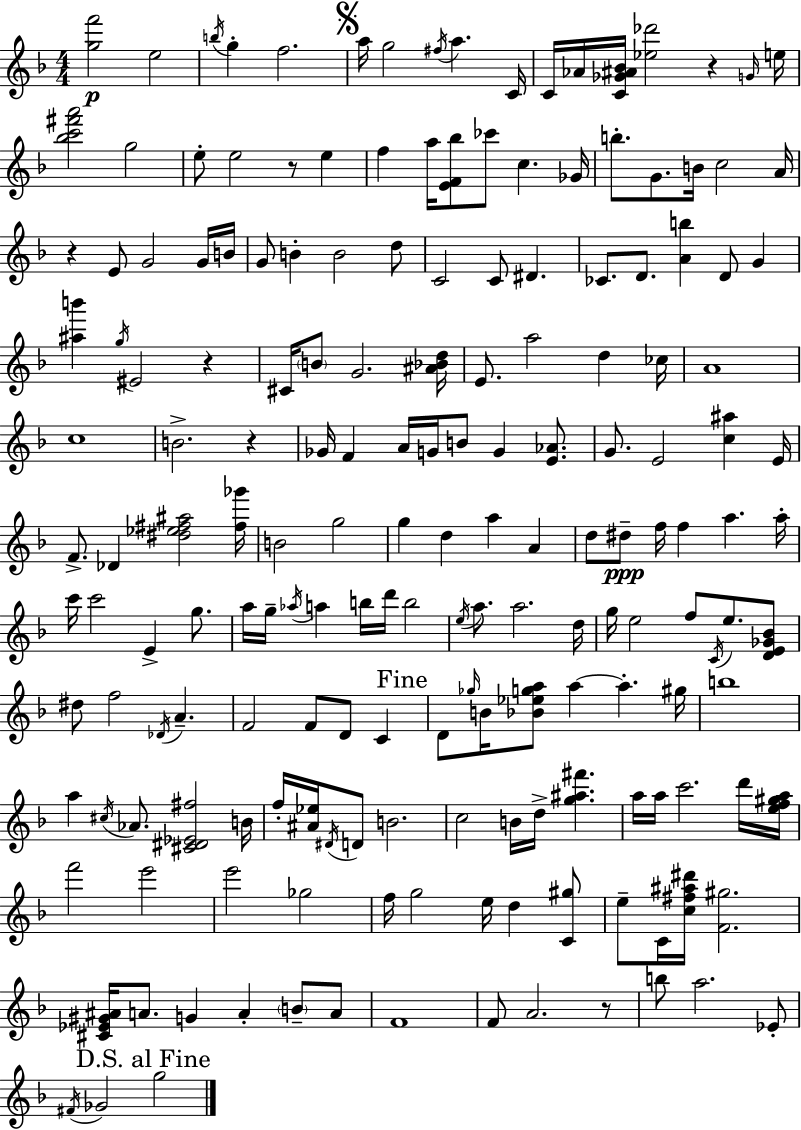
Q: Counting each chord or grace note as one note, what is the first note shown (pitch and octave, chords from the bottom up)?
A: [G5,F6]